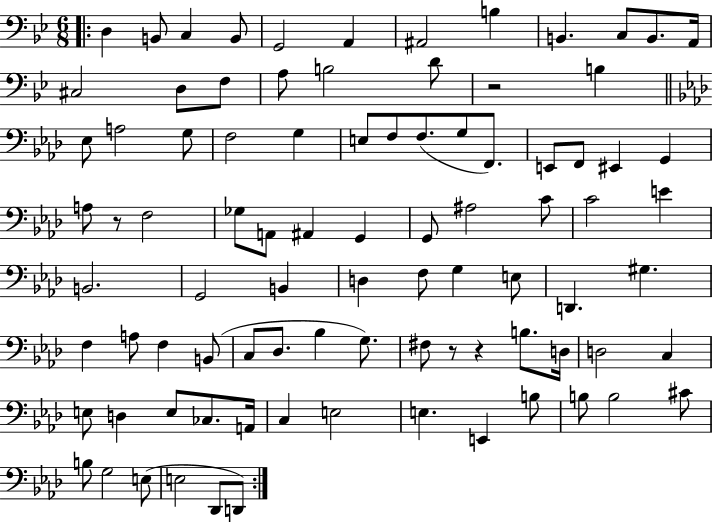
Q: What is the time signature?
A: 6/8